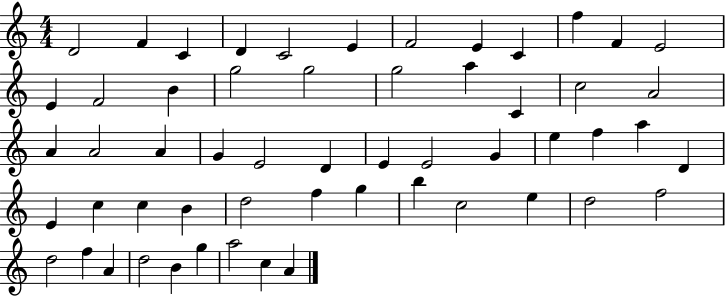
D4/h F4/q C4/q D4/q C4/h E4/q F4/h E4/q C4/q F5/q F4/q E4/h E4/q F4/h B4/q G5/h G5/h G5/h A5/q C4/q C5/h A4/h A4/q A4/h A4/q G4/q E4/h D4/q E4/q E4/h G4/q E5/q F5/q A5/q D4/q E4/q C5/q C5/q B4/q D5/h F5/q G5/q B5/q C5/h E5/q D5/h F5/h D5/h F5/q A4/q D5/h B4/q G5/q A5/h C5/q A4/q